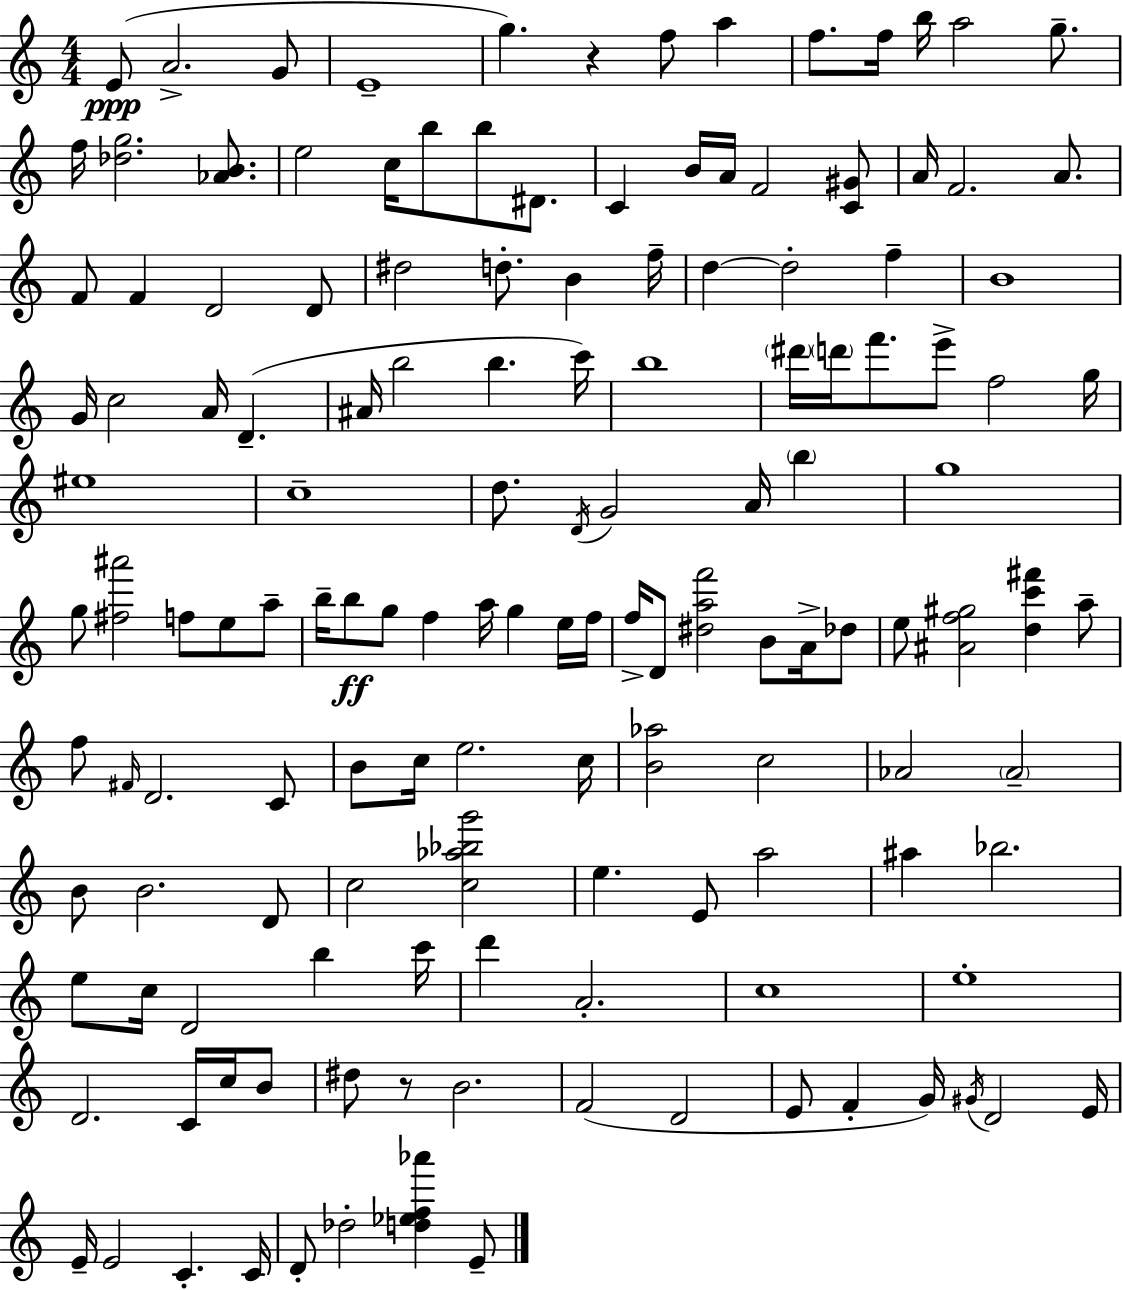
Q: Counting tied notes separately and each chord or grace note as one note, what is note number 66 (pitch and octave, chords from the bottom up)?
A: F5